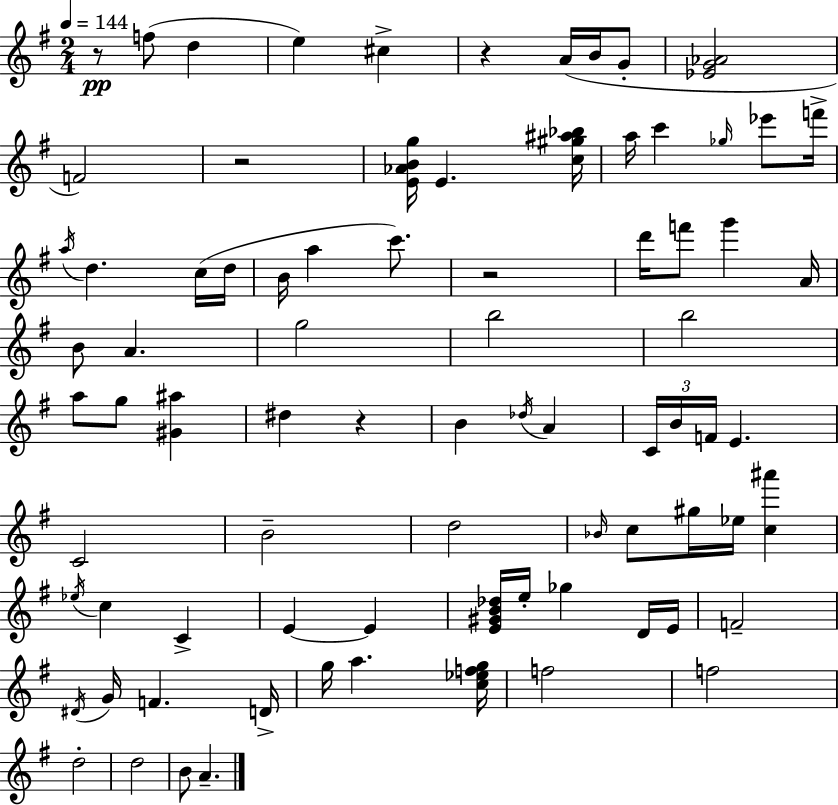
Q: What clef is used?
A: treble